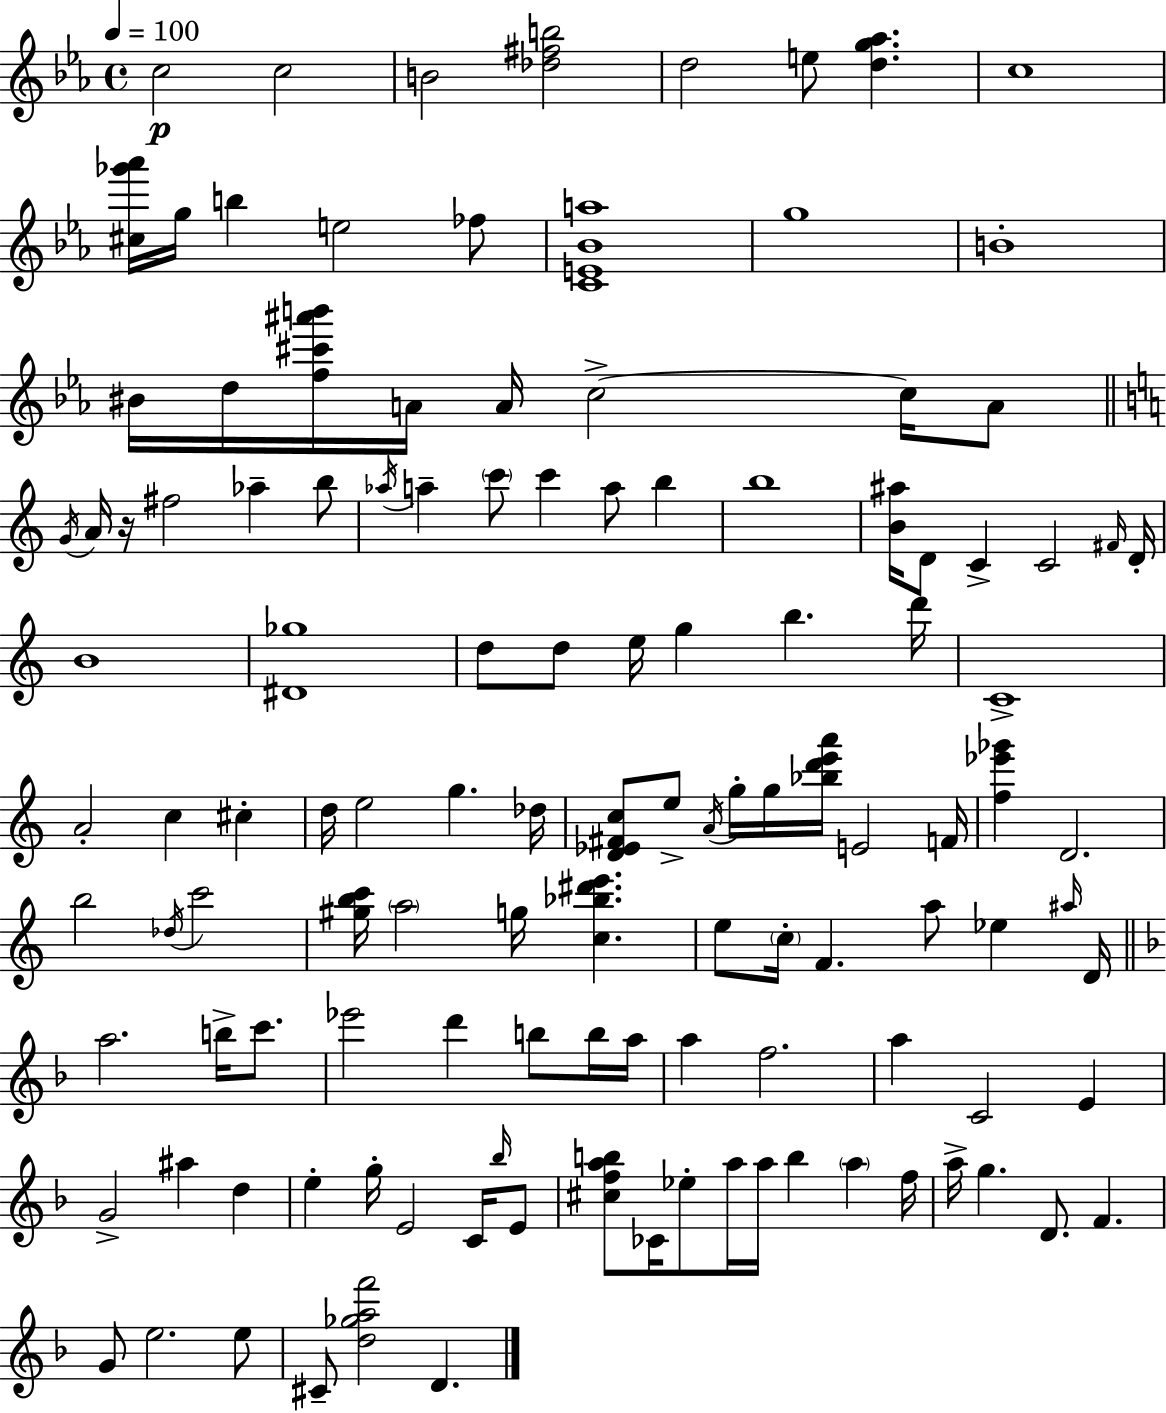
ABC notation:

X:1
T:
M:C
L:1/8
Q:1/4=100
K:Eb
!p!c4 c4 | =B4 [_d^f=b]4 | d4 =e [dga]3 | c8 |
[^c_g'a']/2 =g/2 =b2 =e4 _f | [C=EB=a]8 | g8 | .=B8 |
^B/2 d/2 [f^c'^a'=b']/2 =A/2 =A/2 !accent!=c4- =c/2 =A ||
K:C
{/G/2} A/2 z/2 ^f4 !tenuto!_a2 b | {/_a/2} !tenuto!=a2 c' c'2 =a b2 | b8 | [B^a]/2 D !accent!C2 C4 {^F/2} .D/2 |
B8 | [^D_g]8 | d d e/2 g2 b3 d'/2 | !accent!C8 |
.A4 c2 .^c2 | d/2 e4 g3 _d/2 | [D_E^Fc] !accent!=e {/A/2} .g/2 g/2 [_bd'=e'a']/2 =E4 =F/2 | [f_e'_g']2 D6 |
b4 {/_d/2} c'4 | [^gbc']/2 a4 =g/2 [c_b^d'e']3 | e .c/2 F3 a _e2 {^a/2} D/2 ||
K:F
a6 !accent!=b/2 c'3/2 | _e'4 d'2 =b =b/2 a/2 | a2 f6 | a2 C4 E2 |
!accent!G4 ^a2 d2 | .e2 .g/2 E4 C/2 {b/2} E | [^cfa=b] _C/2 ._e a/2 a/2 =b2 a2 f/2 | !accent!a/2 g3 D3/2 F3 |
G e6 e | !tenuto!^C [d_gaf']4 D3 |]